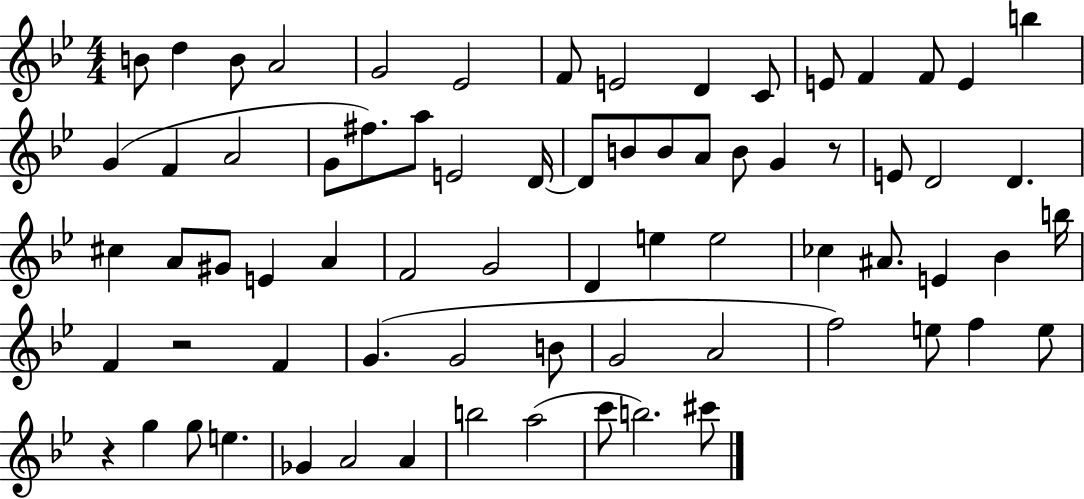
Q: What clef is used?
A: treble